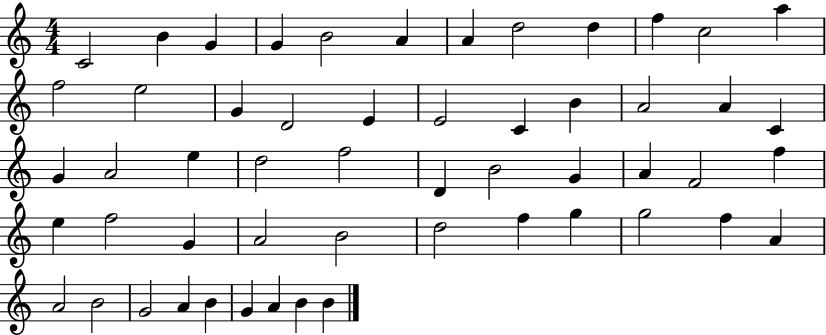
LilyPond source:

{
  \clef treble
  \numericTimeSignature
  \time 4/4
  \key c \major
  c'2 b'4 g'4 | g'4 b'2 a'4 | a'4 d''2 d''4 | f''4 c''2 a''4 | \break f''2 e''2 | g'4 d'2 e'4 | e'2 c'4 b'4 | a'2 a'4 c'4 | \break g'4 a'2 e''4 | d''2 f''2 | d'4 b'2 g'4 | a'4 f'2 f''4 | \break e''4 f''2 g'4 | a'2 b'2 | d''2 f''4 g''4 | g''2 f''4 a'4 | \break a'2 b'2 | g'2 a'4 b'4 | g'4 a'4 b'4 b'4 | \bar "|."
}